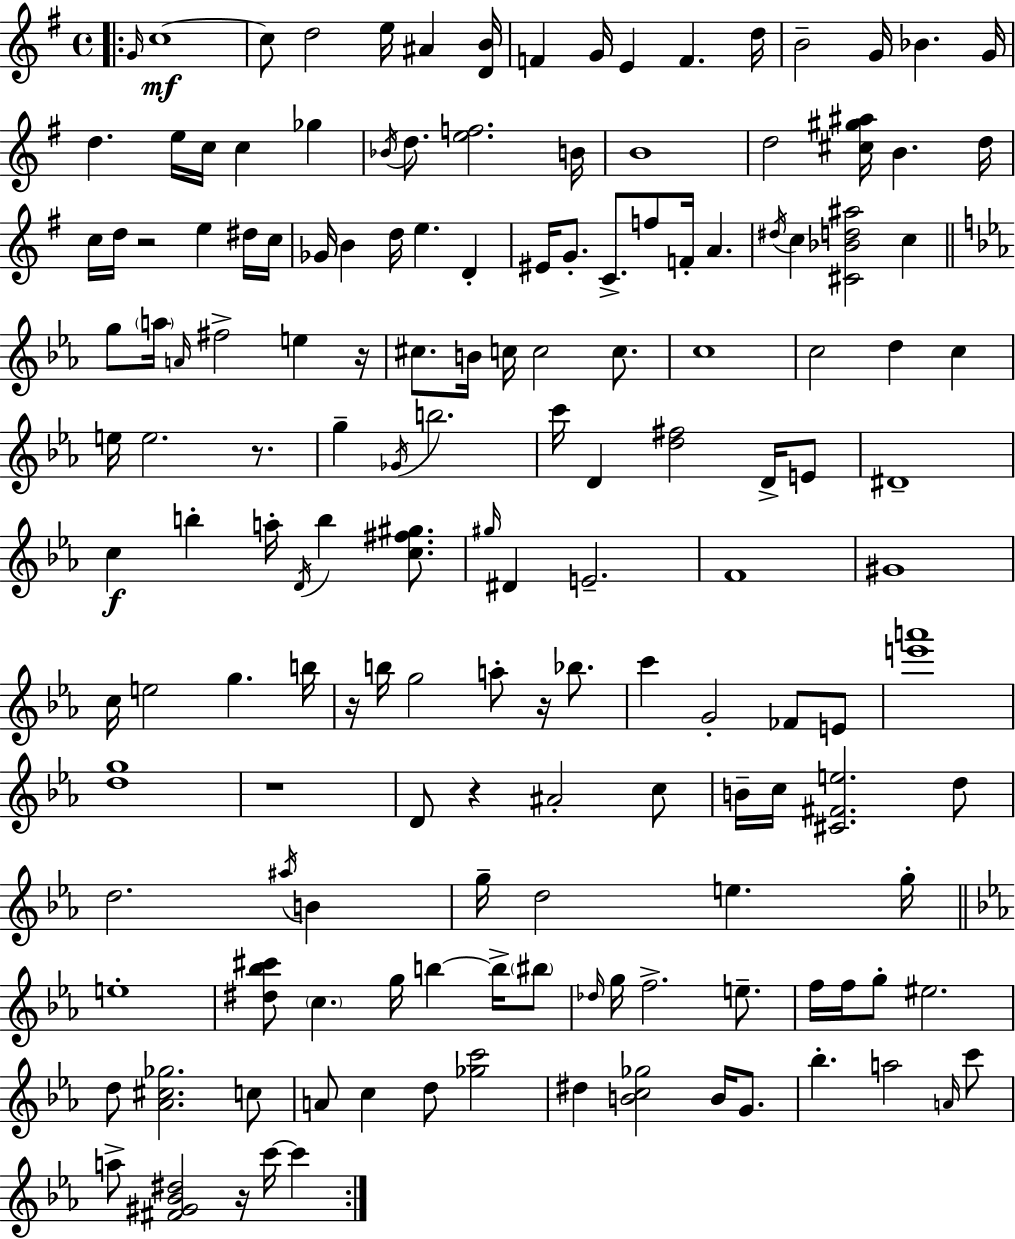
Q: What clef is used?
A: treble